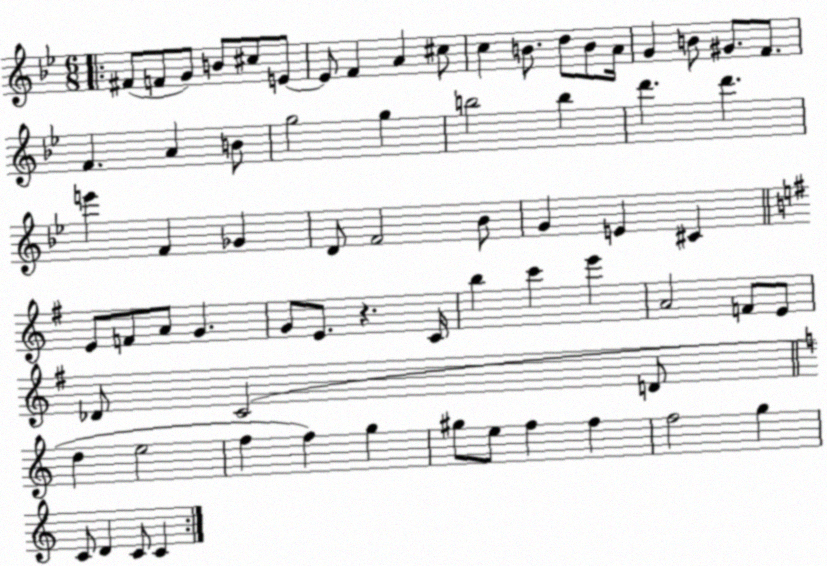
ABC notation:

X:1
T:
M:6/8
L:1/8
K:Bb
|: (^F =F G) =B ^c =E- | =E F2 A2 ^c | c2 =B3/2 d =B A/2 | G2 =B ^G3/2 F3/2 |
F3 A2 =B | g4 g2 | =b4 =b2 | d'3 d'3 |
=e'2 F2 _G2 | D F4 B | G2 =E2 ^C2 ||
K:Em
E =F A G3 | G E3/2 z3 C/2 | b2 c'2 e'2 | A4 =F E |
_D (C4 =D ||
K:C
d2 e4 | f2 f2) g2 | ^g e f2 f2 | f4 g2 |
C D2 C C2 :|